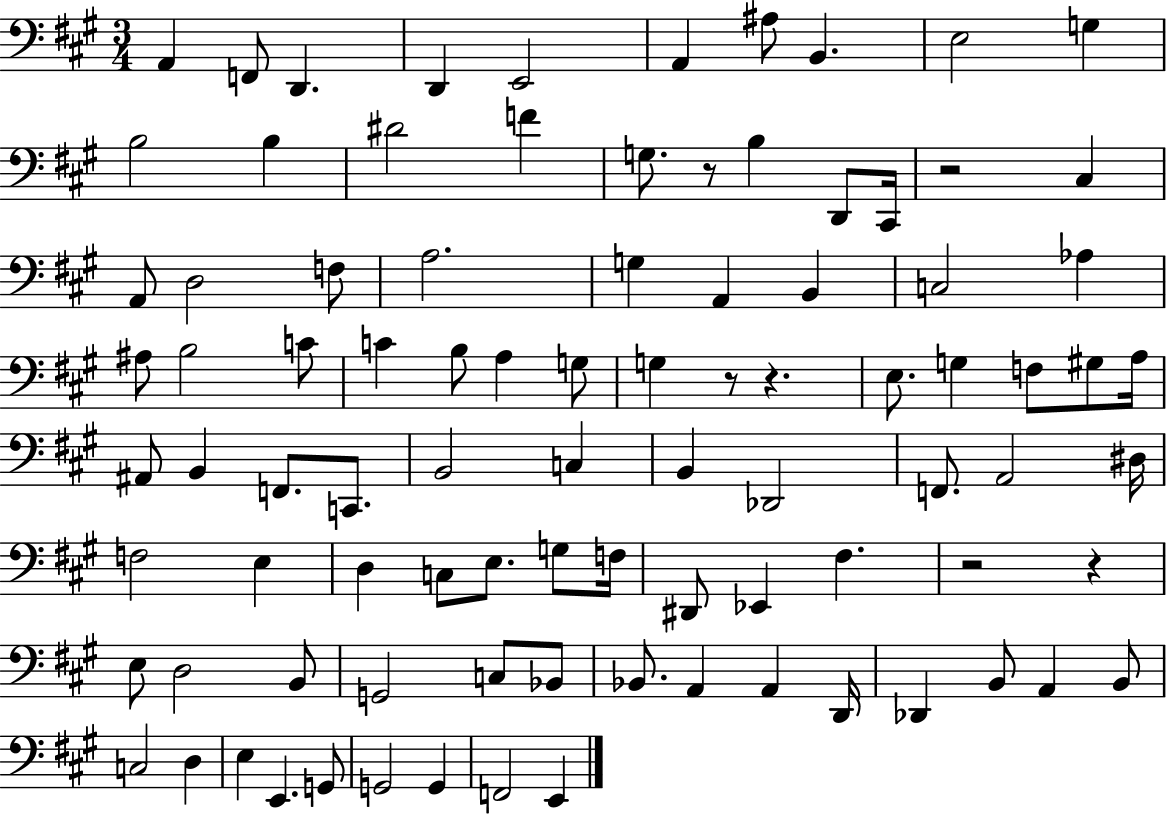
{
  \clef bass
  \numericTimeSignature
  \time 3/4
  \key a \major
  a,4 f,8 d,4. | d,4 e,2 | a,4 ais8 b,4. | e2 g4 | \break b2 b4 | dis'2 f'4 | g8. r8 b4 d,8 cis,16 | r2 cis4 | \break a,8 d2 f8 | a2. | g4 a,4 b,4 | c2 aes4 | \break ais8 b2 c'8 | c'4 b8 a4 g8 | g4 r8 r4. | e8. g4 f8 gis8 a16 | \break ais,8 b,4 f,8. c,8. | b,2 c4 | b,4 des,2 | f,8. a,2 dis16 | \break f2 e4 | d4 c8 e8. g8 f16 | dis,8 ees,4 fis4. | r2 r4 | \break e8 d2 b,8 | g,2 c8 bes,8 | bes,8. a,4 a,4 d,16 | des,4 b,8 a,4 b,8 | \break c2 d4 | e4 e,4. g,8 | g,2 g,4 | f,2 e,4 | \break \bar "|."
}